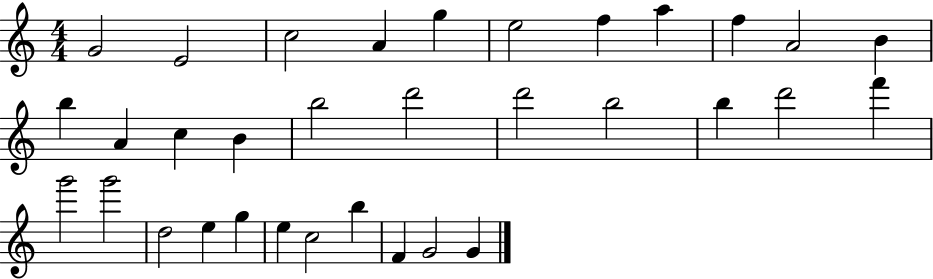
{
  \clef treble
  \numericTimeSignature
  \time 4/4
  \key c \major
  g'2 e'2 | c''2 a'4 g''4 | e''2 f''4 a''4 | f''4 a'2 b'4 | \break b''4 a'4 c''4 b'4 | b''2 d'''2 | d'''2 b''2 | b''4 d'''2 f'''4 | \break g'''2 g'''2 | d''2 e''4 g''4 | e''4 c''2 b''4 | f'4 g'2 g'4 | \break \bar "|."
}